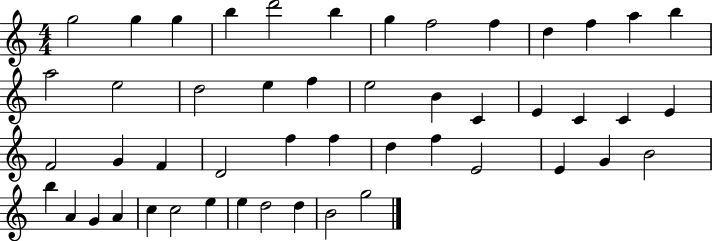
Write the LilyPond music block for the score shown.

{
  \clef treble
  \numericTimeSignature
  \time 4/4
  \key c \major
  g''2 g''4 g''4 | b''4 d'''2 b''4 | g''4 f''2 f''4 | d''4 f''4 a''4 b''4 | \break a''2 e''2 | d''2 e''4 f''4 | e''2 b'4 c'4 | e'4 c'4 c'4 e'4 | \break f'2 g'4 f'4 | d'2 f''4 f''4 | d''4 f''4 e'2 | e'4 g'4 b'2 | \break b''4 a'4 g'4 a'4 | c''4 c''2 e''4 | e''4 d''2 d''4 | b'2 g''2 | \break \bar "|."
}